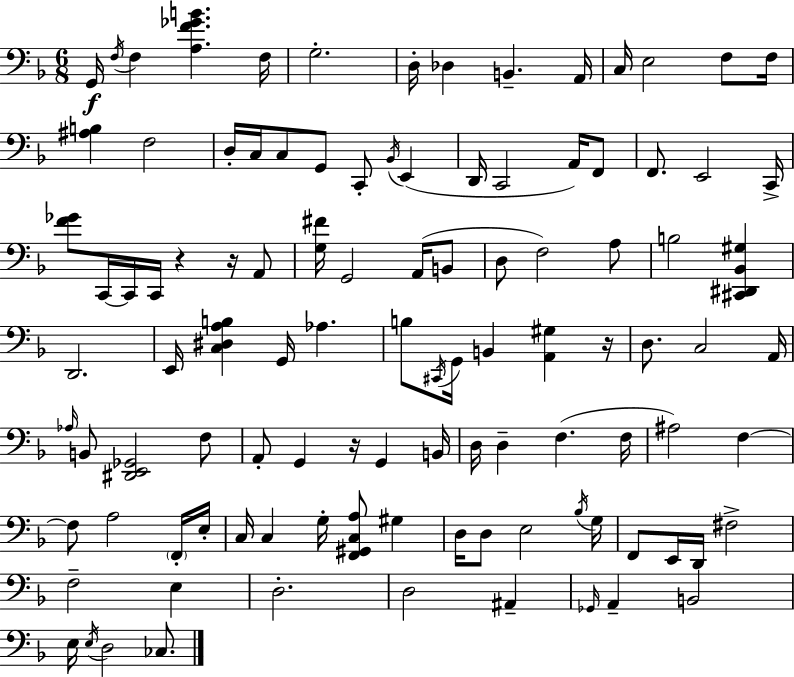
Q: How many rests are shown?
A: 4